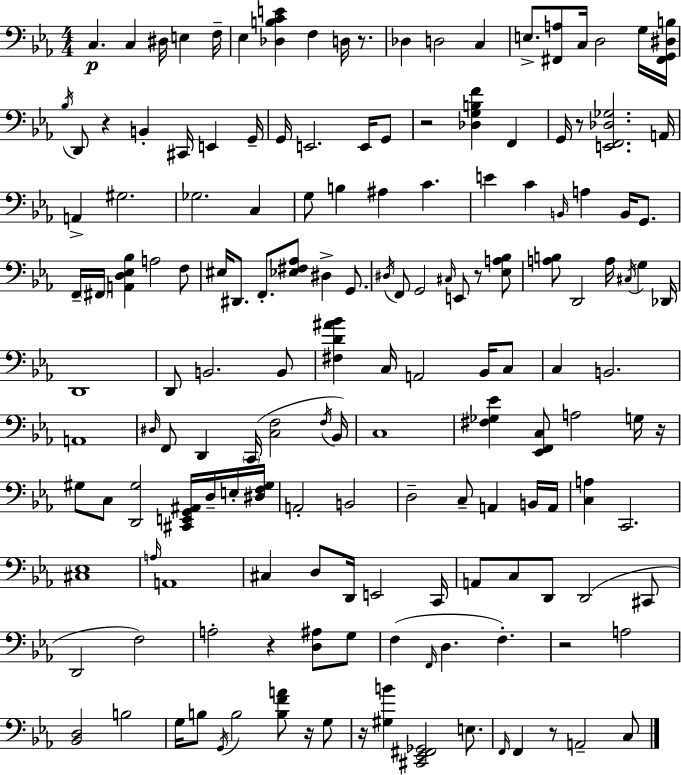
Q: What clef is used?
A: bass